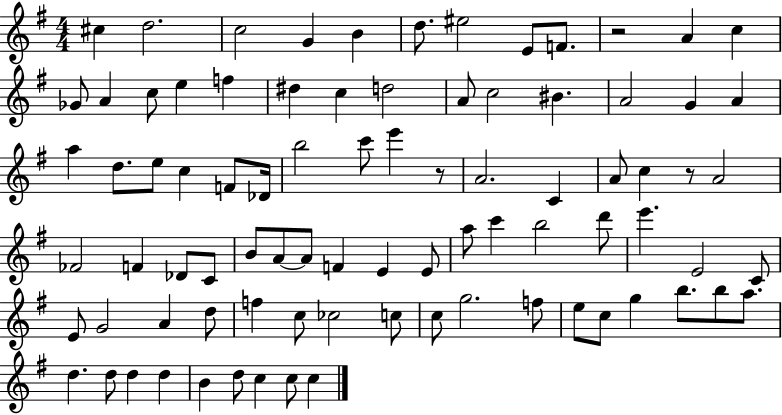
{
  \clef treble
  \numericTimeSignature
  \time 4/4
  \key g \major
  cis''4 d''2. | c''2 g'4 b'4 | d''8. eis''2 e'8 f'8. | r2 a'4 c''4 | \break ges'8 a'4 c''8 e''4 f''4 | dis''4 c''4 d''2 | a'8 c''2 bis'4. | a'2 g'4 a'4 | \break a''4 d''8. e''8 c''4 f'8 des'16 | b''2 c'''8 e'''4 r8 | a'2. c'4 | a'8 c''4 r8 a'2 | \break fes'2 f'4 des'8 c'8 | b'8 a'8~ a'8 f'4 e'4 e'8 | a''8 c'''4 b''2 d'''8 | e'''4. e'2 c'8 | \break e'8 g'2 a'4 d''8 | f''4 c''8 ces''2 c''8 | c''8 g''2. f''8 | e''8 c''8 g''4 b''8. b''8 a''8. | \break d''4. d''8 d''4 d''4 | b'4 d''8 c''4 c''8 c''4 | \bar "|."
}